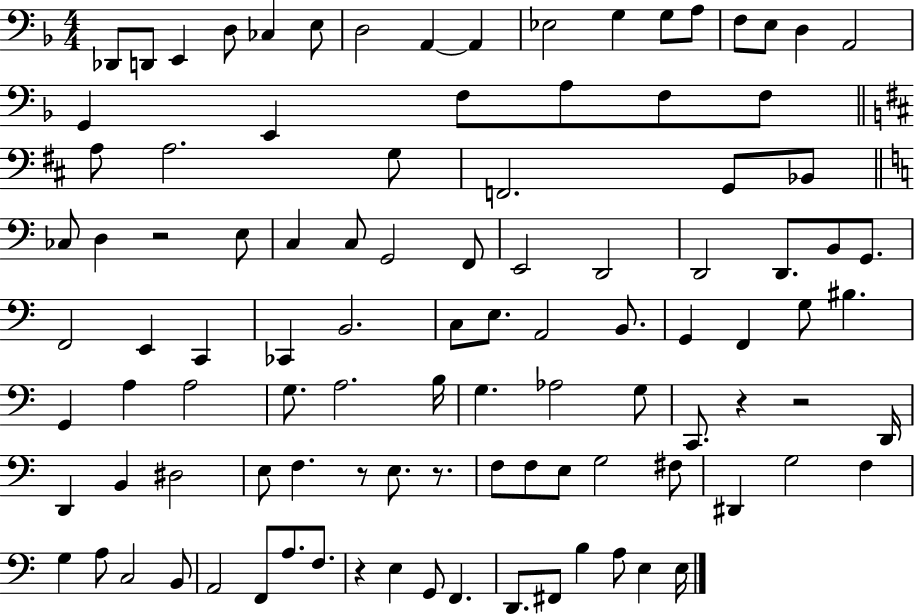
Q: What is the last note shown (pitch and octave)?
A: E3